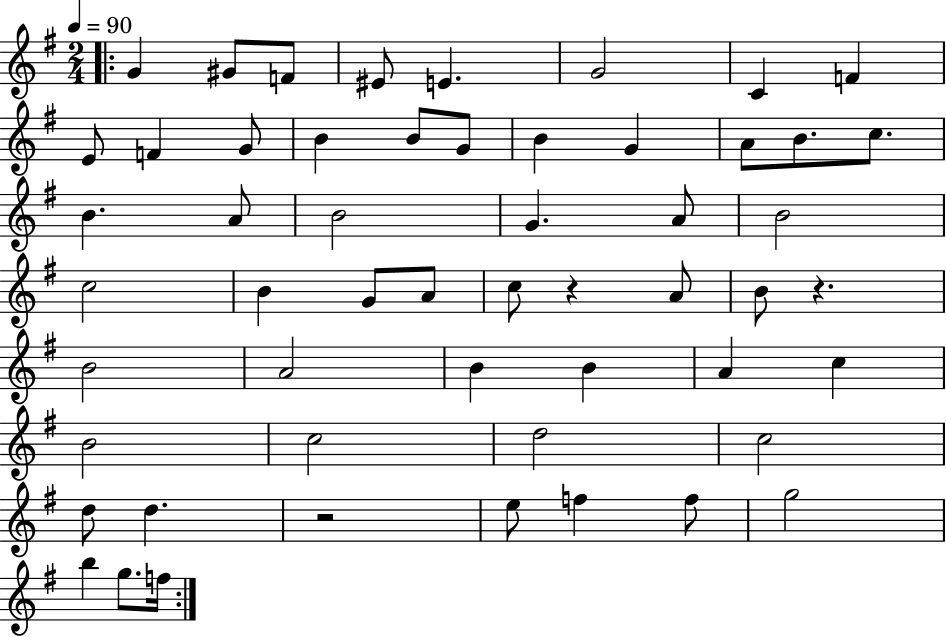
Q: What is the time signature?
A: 2/4